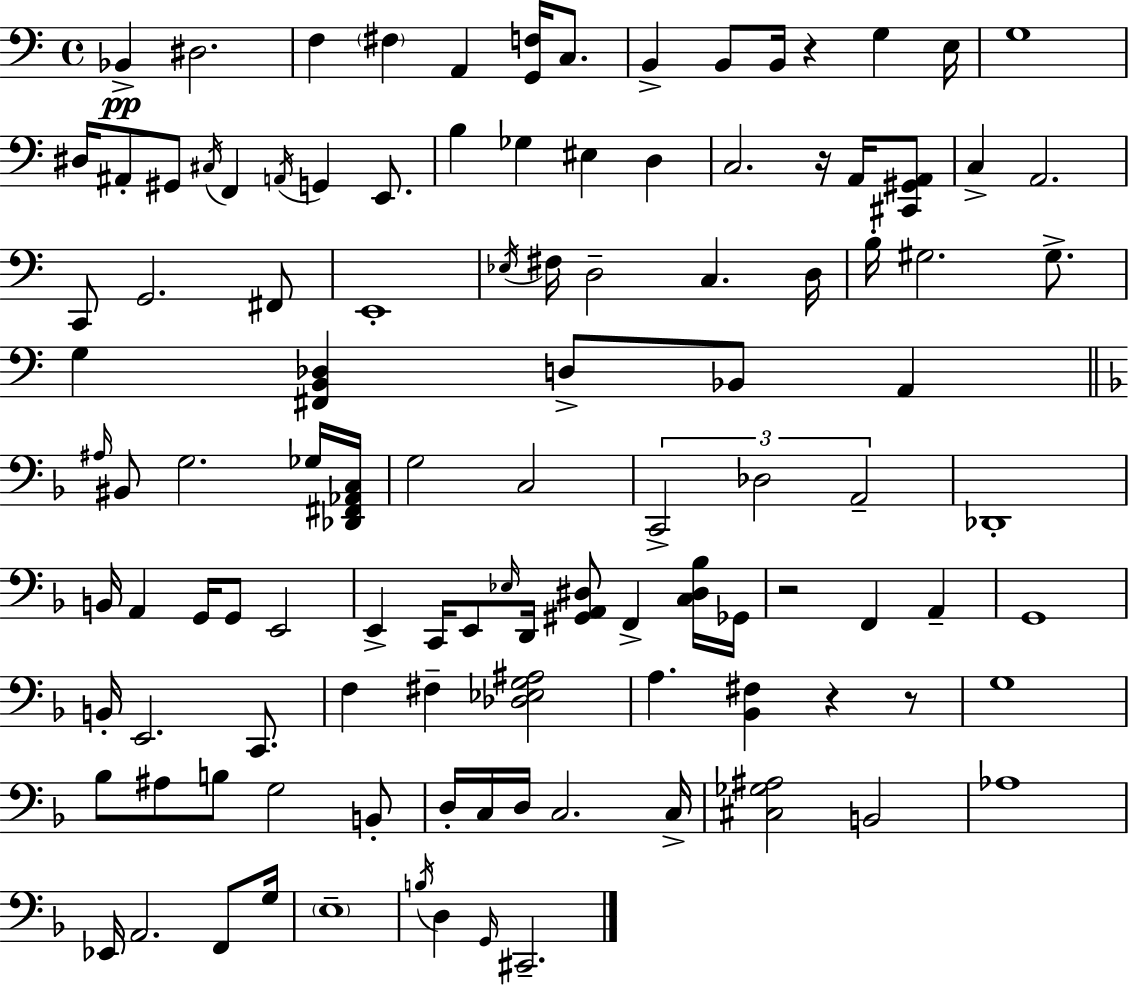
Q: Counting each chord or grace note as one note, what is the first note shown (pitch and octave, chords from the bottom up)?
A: Bb2